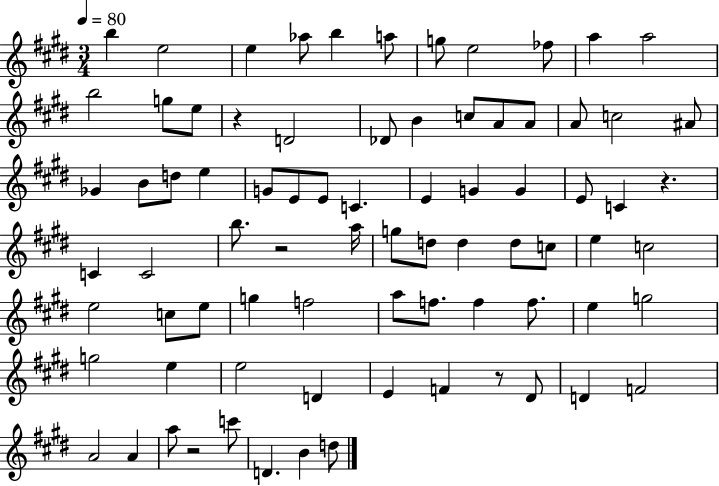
{
  \clef treble
  \numericTimeSignature
  \time 3/4
  \key e \major
  \tempo 4 = 80
  b''4 e''2 | e''4 aes''8 b''4 a''8 | g''8 e''2 fes''8 | a''4 a''2 | \break b''2 g''8 e''8 | r4 d'2 | des'8 b'4 c''8 a'8 a'8 | a'8 c''2 ais'8 | \break ges'4 b'8 d''8 e''4 | g'8 e'8 e'8 c'4. | e'4 g'4 g'4 | e'8 c'4 r4. | \break c'4 c'2 | b''8. r2 a''16 | g''8 d''8 d''4 d''8 c''8 | e''4 c''2 | \break e''2 c''8 e''8 | g''4 f''2 | a''8 f''8. f''4 f''8. | e''4 g''2 | \break g''2 e''4 | e''2 d'4 | e'4 f'4 r8 dis'8 | d'4 f'2 | \break a'2 a'4 | a''8 r2 c'''8 | d'4. b'4 d''8 | \bar "|."
}